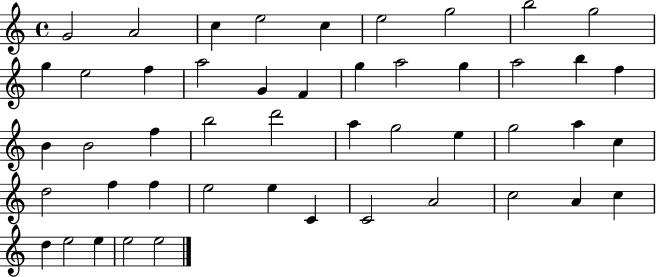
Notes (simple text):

G4/h A4/h C5/q E5/h C5/q E5/h G5/h B5/h G5/h G5/q E5/h F5/q A5/h G4/q F4/q G5/q A5/h G5/q A5/h B5/q F5/q B4/q B4/h F5/q B5/h D6/h A5/q G5/h E5/q G5/h A5/q C5/q D5/h F5/q F5/q E5/h E5/q C4/q C4/h A4/h C5/h A4/q C5/q D5/q E5/h E5/q E5/h E5/h